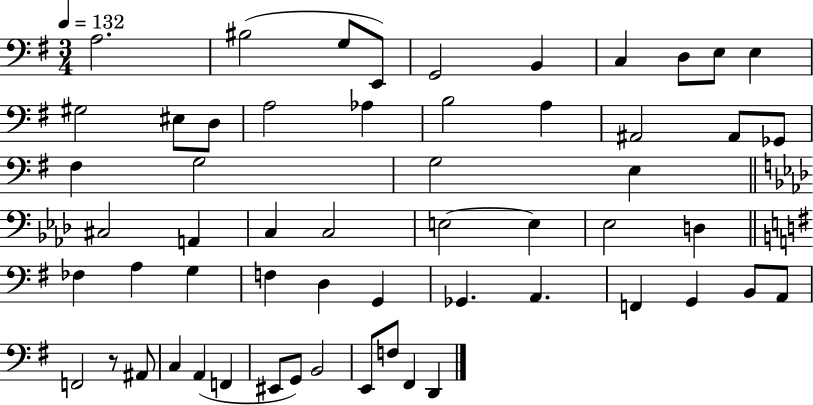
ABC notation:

X:1
T:
M:3/4
L:1/8
Q:1/4=132
K:G clef=bass
A,6 | (^B,4 G, E,,) | G,,4 B,,2 | C,2 D, E, E,2 |
^G,4 ^E, D, | A,4 _A,2 | B,4 A,2 | ^A,,4 ^A,, _G,, |
F,2 G,4 | G,4 E,2 ||
K:Ab clef=bass
^C,4 =A,,2 | C,2 C,4 | =E,4- =E,2 | E,4 =D,2 ||
K:G clef=bass
_F,2 A,2 G,2 | =F,2 D,2 G,,2 | _G,,3 A,,3 | =F,,2 G,,2 B,, A,, |
=F,,4 z ^A,, | C,2 (A,,2 =F,,2 | ^E,, G,,) B,,4 | E,, =F, ^F,,2 D,,2 |]